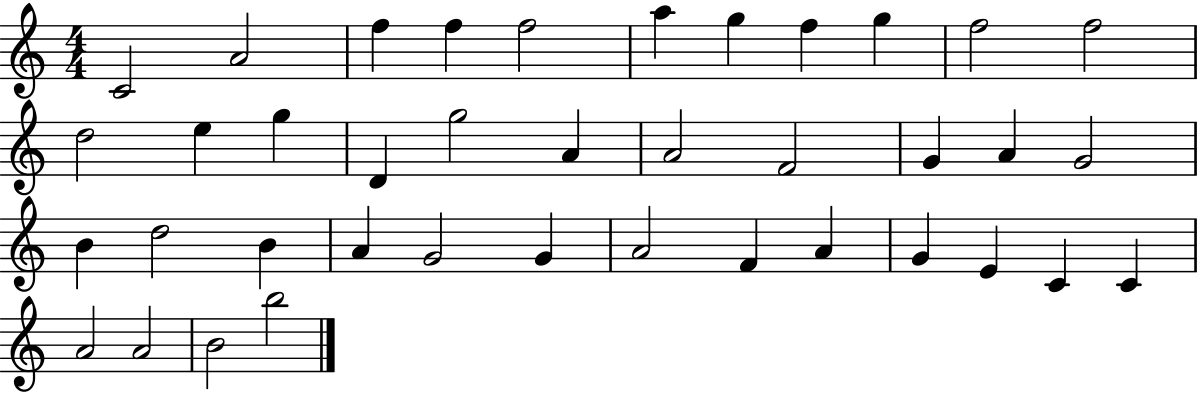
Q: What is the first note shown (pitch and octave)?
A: C4